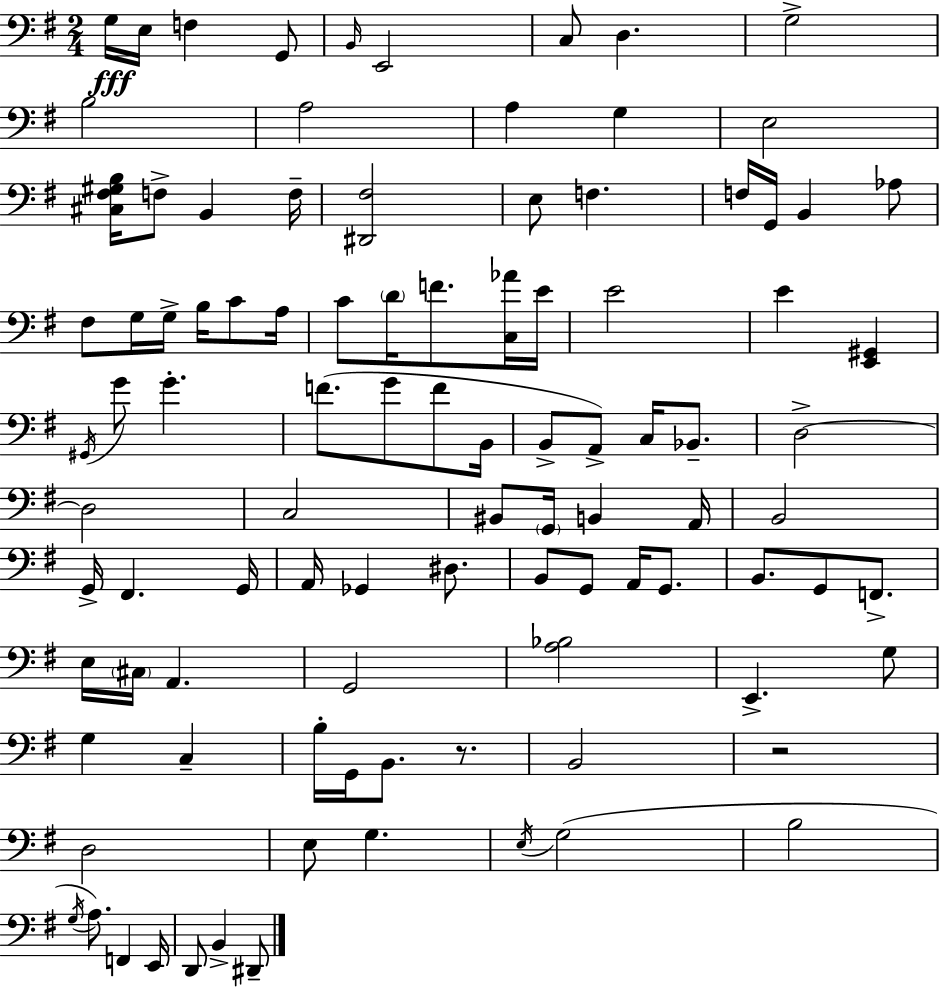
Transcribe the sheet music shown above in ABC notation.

X:1
T:
M:2/4
L:1/8
K:G clef=bass
!fff!G,/2 E,/2 =F,2 G,, | {B,,/2} E,,4 | C, D,3 | !accent!G,4 |
B,4 | A,4 | A,2 G,2 | E,4 |
[^C,F,^G,B,]/2 !accent!=F, B,,2 !tenuto!=F,/2 | [^D,,F,]4 | E, =F,3 | =F,/2 G,,/2 B,,2 _A, |
F, G,/2 !accent!G,/2 B,/2 C A,/2 | C D/2 =F3/2 [C,_A]/2 E/2 | E4 | E2 [E,,^G,,]2 |
{/^G,,/2} =G .=G3 | (=F3/2 G =F B,,/2 | !accent!B,, !accent!A,,) C,/2 !tenuto!_B,,3/2 | !accent!D,4- |
D,4 | C,4 | ^B,, G,,/2 =B,,2 A,,/2 | B,,4 |
!accent!G,,/2 F,,3 G,,/2 | A,,/2 _G,,2 ^D,3/2 | B,, G,, A,,/2 G,,3/2 | B,,3/2 G,, !accent!=F,,3/2 |
E,/2 ^C,/2 A,,3 | G,,4 | [A,_B,]4 | !accent!E,,3 G, |
G,2 !tenuto!C,2 | .B,/2 G,,/2 B,,3/2 z3/2 | B,,4 | z4 |
D,4 | E, G,3 | {/E,/2} (G,4 | B,4 |
{/G,/2} A,3/2) =F,,2 E,,/2 | D,, !accent!B,,2 !tenuto!^D,, |]